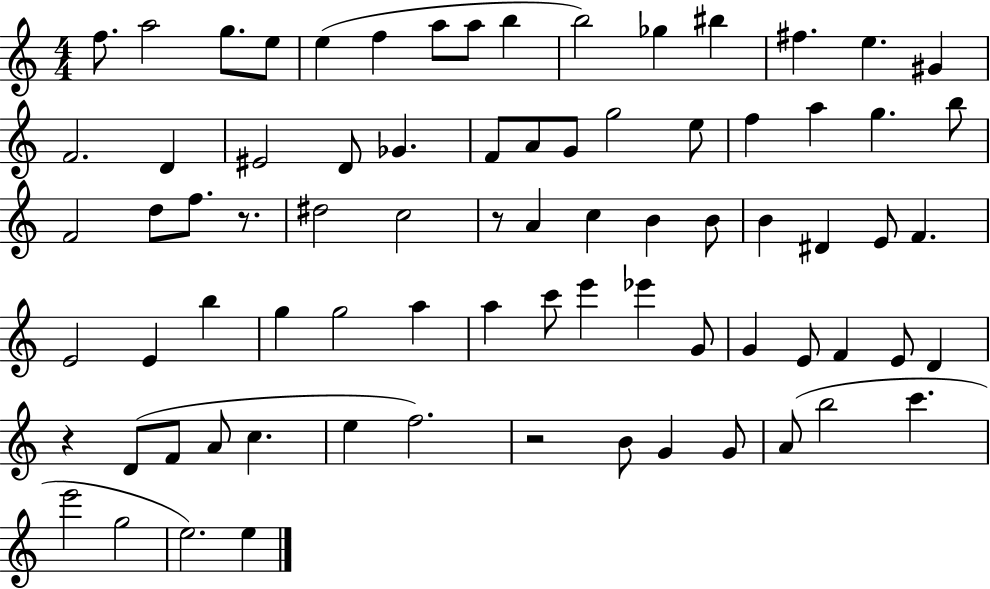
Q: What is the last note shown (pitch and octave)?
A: E5